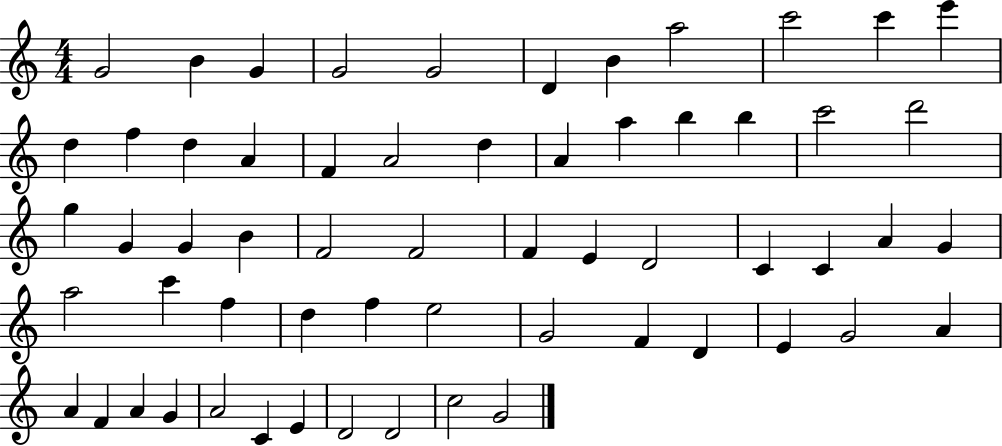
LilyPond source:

{
  \clef treble
  \numericTimeSignature
  \time 4/4
  \key c \major
  g'2 b'4 g'4 | g'2 g'2 | d'4 b'4 a''2 | c'''2 c'''4 e'''4 | \break d''4 f''4 d''4 a'4 | f'4 a'2 d''4 | a'4 a''4 b''4 b''4 | c'''2 d'''2 | \break g''4 g'4 g'4 b'4 | f'2 f'2 | f'4 e'4 d'2 | c'4 c'4 a'4 g'4 | \break a''2 c'''4 f''4 | d''4 f''4 e''2 | g'2 f'4 d'4 | e'4 g'2 a'4 | \break a'4 f'4 a'4 g'4 | a'2 c'4 e'4 | d'2 d'2 | c''2 g'2 | \break \bar "|."
}